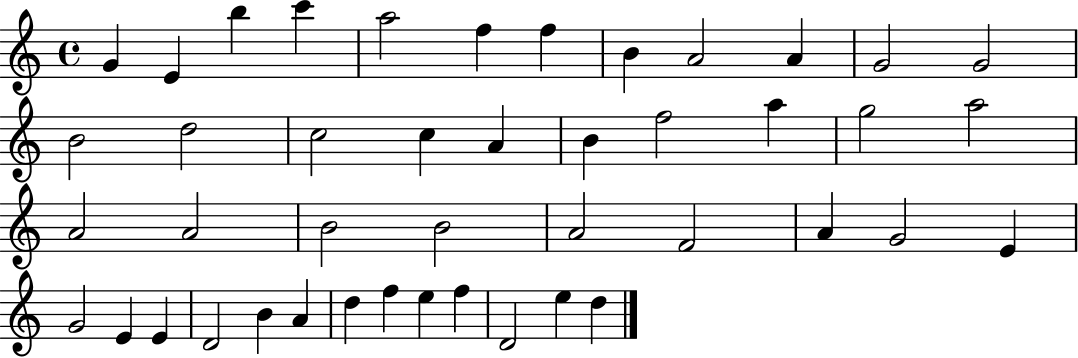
G4/q E4/q B5/q C6/q A5/h F5/q F5/q B4/q A4/h A4/q G4/h G4/h B4/h D5/h C5/h C5/q A4/q B4/q F5/h A5/q G5/h A5/h A4/h A4/h B4/h B4/h A4/h F4/h A4/q G4/h E4/q G4/h E4/q E4/q D4/h B4/q A4/q D5/q F5/q E5/q F5/q D4/h E5/q D5/q